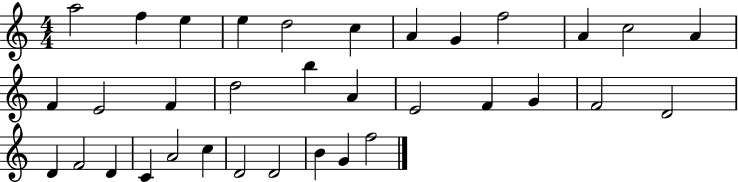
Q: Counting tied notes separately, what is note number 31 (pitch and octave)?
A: D4